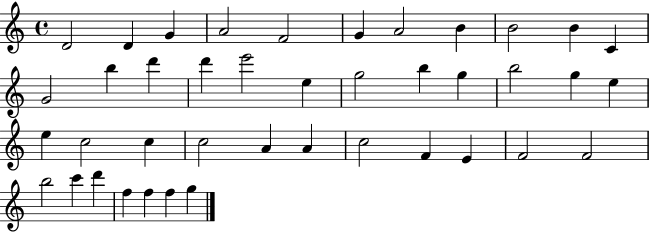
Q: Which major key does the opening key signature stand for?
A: C major